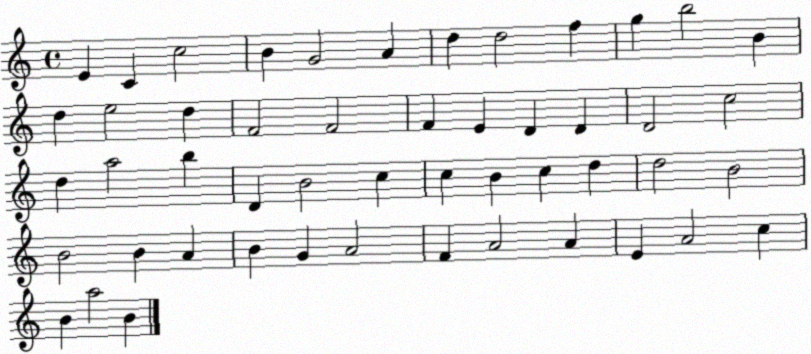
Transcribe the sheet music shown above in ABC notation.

X:1
T:
M:C
L:1/8
K:C
E2 C2 c4 | B2 G4 A2 | d2 d4 f2 | g2 b4 B2 |
d2 e4 d2 | F4 F4 | F2 E2 D2 D2 | D4 c4 |
d2 a4 b2 | D2 B4 c2 | c2 B2 c2 d2 | d4 B4 |
B4 B2 A2 | B2 G2 A4 | F2 A4 A2 | E2 A4 c2 |
B2 a4 B2 |]